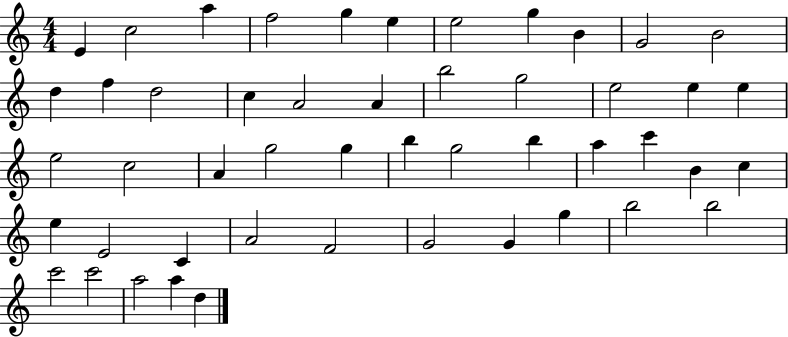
X:1
T:
M:4/4
L:1/8
K:C
E2 c4 a2 | f4 g2 e2 | e4 g2 B2 | G4 B4 |
d2 f2 d4 | c2 A4 A2 | b4 g4 | e4 e2 e2 |
e4 c4 | A2 g4 g2 | b2 g4 b2 | a2 c'2 B2 c2 |
e2 E4 C2 | A4 F4 | G4 G2 g2 | b4 b4 |
c'4 c'4 | a4 a2 d2 |]